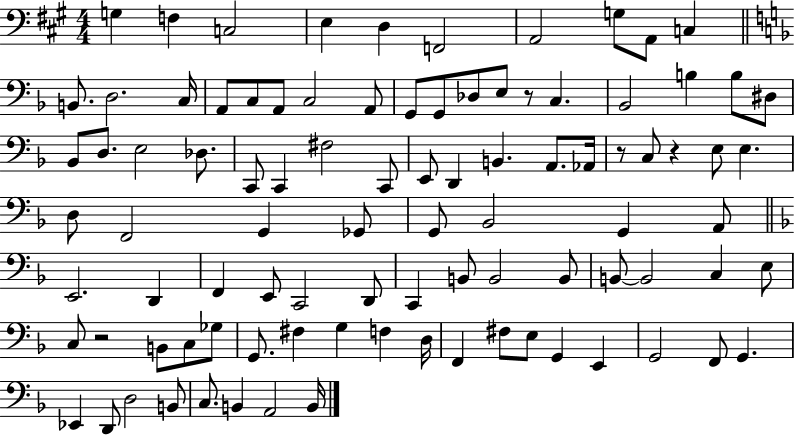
X:1
T:
M:4/4
L:1/8
K:A clef=bass
=G,2 =F,2 =C,4 | E,2 D,2 =F,,4 | A,,4 =G, A,, =C,2 ||
K:F clef=bass
=B,,3/2 D,6 C,/2 | A,, C, A,, C,4 A,, | G,, G,, _D, E, z C,3 | B,,4 =B,2 =B, ^D, |
B,, D,3/2 E,4 _D,3/2 | C,, C,,2 ^F,4 C,, | E,, D,,2 =B,,3 A,,3/2 _A,,/2 | z C, z2 E, E,3 |
D, F,,4 G,,2 _G,, | G,, B,,4 G,,2 A,, ||
K:F clef=bass
E,,6 D,,2 | F,,2 E,, C,,4 D,, | C,,2 =B,, =B,,4 =B,, | =B,,- =B,,4 C,2 E, |
C, z4 =B,, C, _G, | G,,3/2 ^F,2 G,2 =F,2 D,/2 | F,,2 ^F, E, G,,2 E,,2 | G,,4 F,, G,,3 |
_E,,2 D,, D,4 =B,, | C,3/2 =B,,2 A,,4 =B,,/2 |]